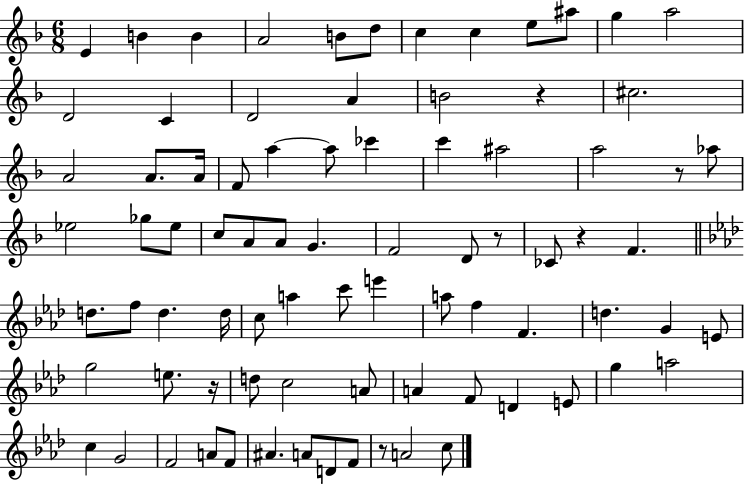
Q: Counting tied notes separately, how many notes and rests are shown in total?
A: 82